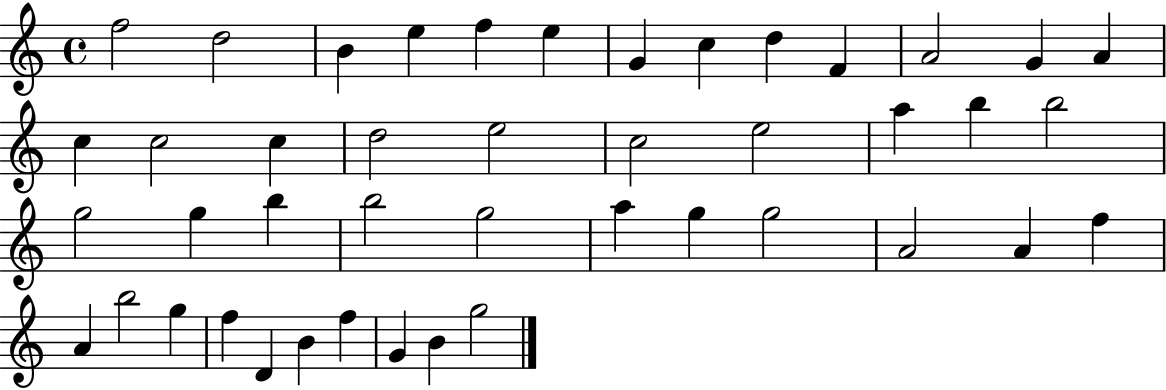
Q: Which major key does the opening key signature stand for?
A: C major